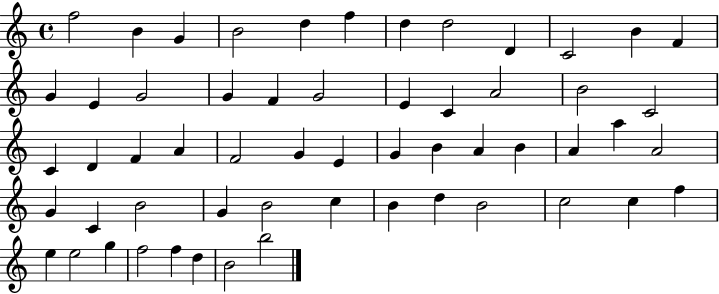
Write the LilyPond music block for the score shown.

{
  \clef treble
  \time 4/4
  \defaultTimeSignature
  \key c \major
  f''2 b'4 g'4 | b'2 d''4 f''4 | d''4 d''2 d'4 | c'2 b'4 f'4 | \break g'4 e'4 g'2 | g'4 f'4 g'2 | e'4 c'4 a'2 | b'2 c'2 | \break c'4 d'4 f'4 a'4 | f'2 g'4 e'4 | g'4 b'4 a'4 b'4 | a'4 a''4 a'2 | \break g'4 c'4 b'2 | g'4 b'2 c''4 | b'4 d''4 b'2 | c''2 c''4 f''4 | \break e''4 e''2 g''4 | f''2 f''4 d''4 | b'2 b''2 | \bar "|."
}